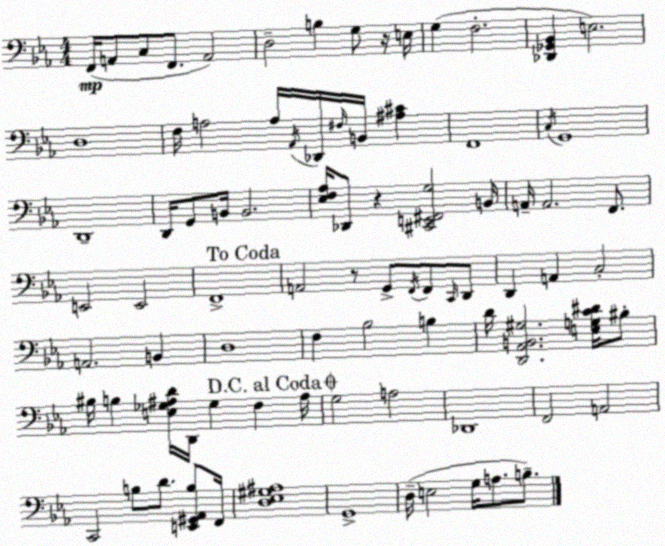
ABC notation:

X:1
T:
M:4/4
L:1/8
K:Eb clef=bass
(!mp!F,,/2 =A,, C, F,,3/2 =A,,4) | !tenuto!D,4 =B,2 G, z/2 =E,/2 | (G,2 .F,6 | [_D,,_G,,B,,]2 =E,6) |
D,8 | F,/2 =A,4 =A,/2 {/_A,,/2} _D,,/2 {^F,/2} =B,,/2 [^A,^C]2 | F,,8 | {/C,/2} G,,8 |
!tenuto!D,,8 | D,,/2 G,, =B,,/2 =B,,6 | [E,F,A,]/2 _D,, z2 [^C,,=E,,^F,,G,]4 =B,,/2 | !tenuto!=A,,/2 =A,,6 F,,3/2 |
=E,,4 =E,,4 | !accent!F,,8 "^To Coda"| =A,,4 z !accent!G,, {/F,,/2} F,, {C,,/2} D,, | D,,2 =A,,2 .C,4 |
=A,,6 =B,,2 | D,8 | F,2 B,4 =B,2 | D/2 [D,,A,,=B,,^G,]6 [=E,=G,C^D]/2 .^B, |
^B,/2 =B,2 [=E,_G,^A,D]/2 D,,/2 _G,2 F,2 ^A,/2 "^D.C. al Coda"| !coda!G,4 =A,4 | _D,,8 | F,,4 =A,,4 |
C,,4 =B, D3/2 [=E,,^G,,A,,=B,] F,,/2 | [D,E,^G,^A,]8 | !accent!G,,8 | (!tenuto!D,/2 =E,4 G,/2 =A,3/2 !tenuto!=B,3/2) |]